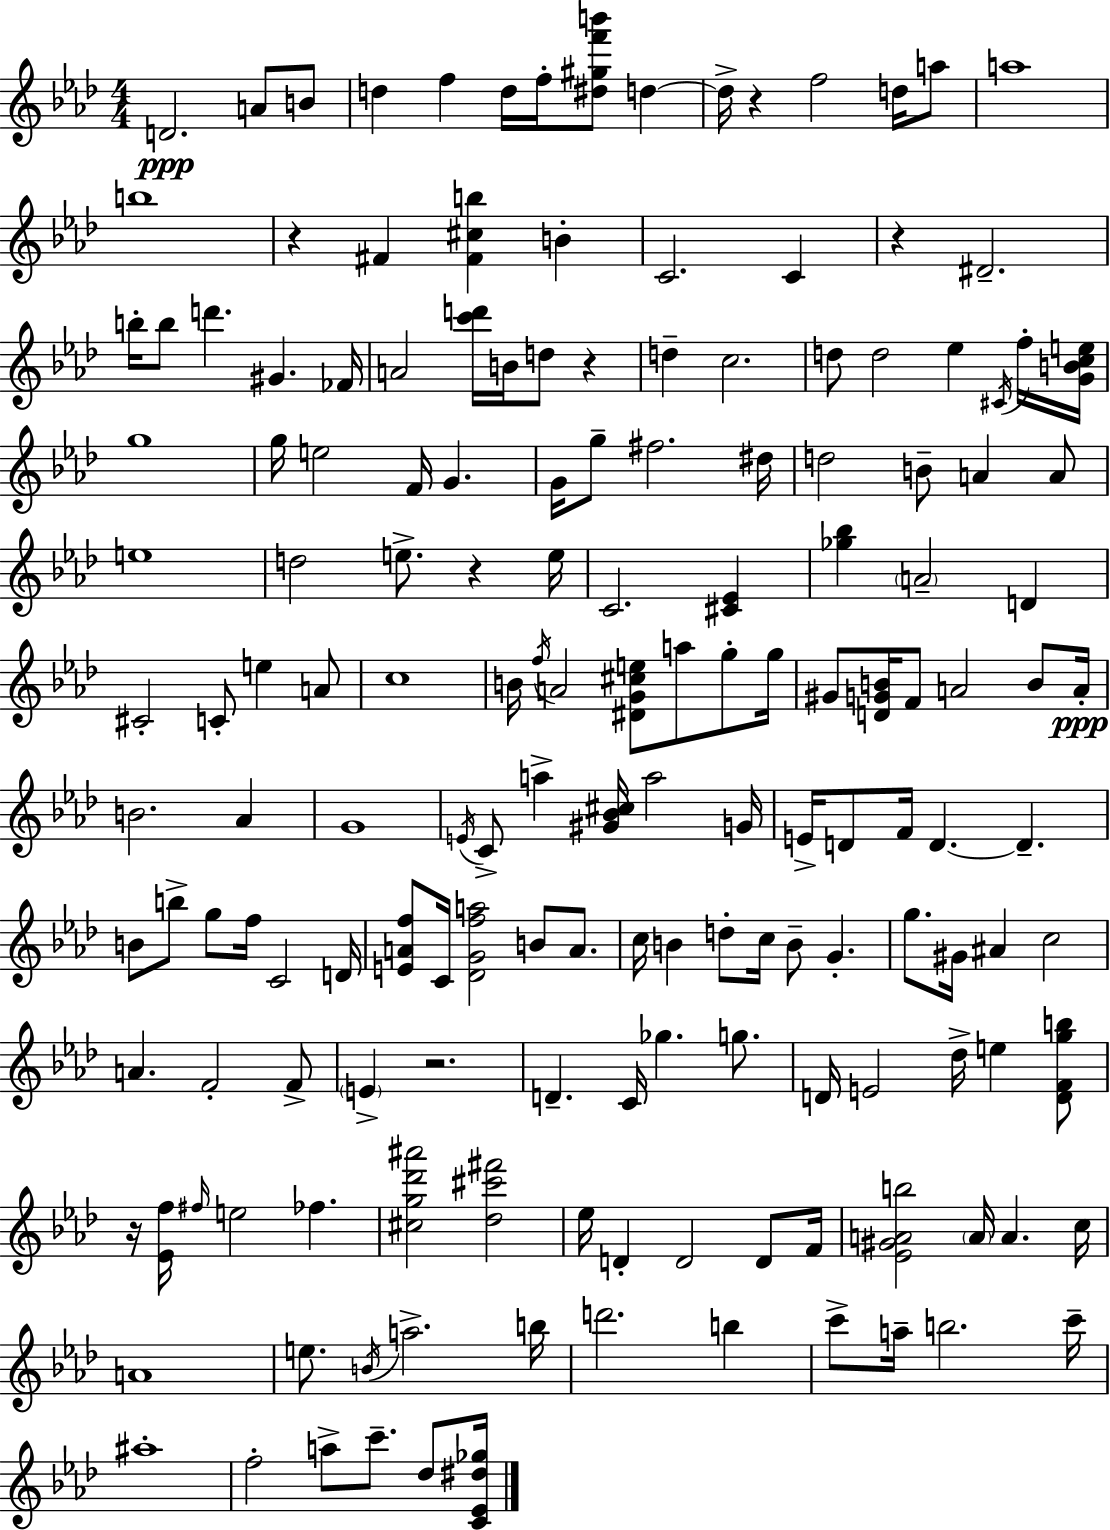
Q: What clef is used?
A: treble